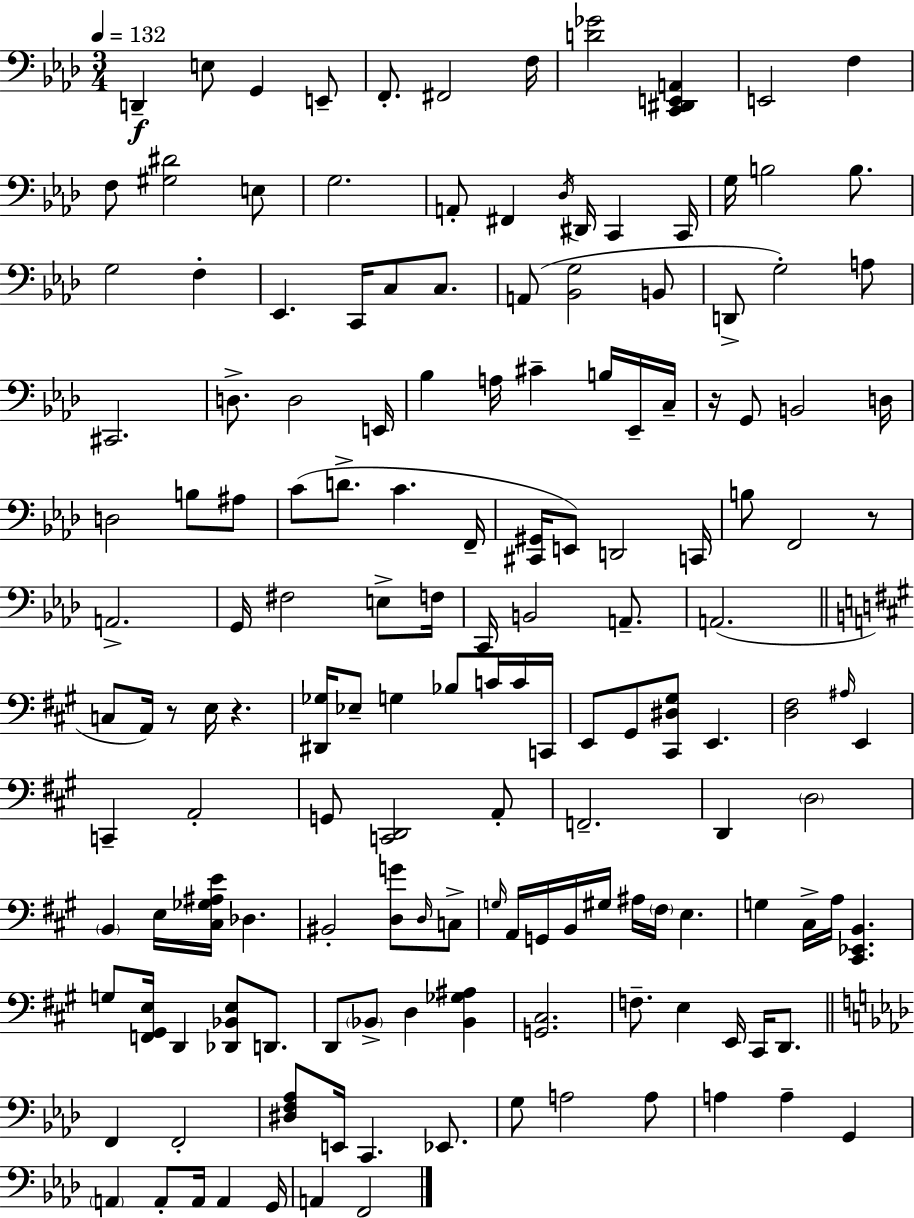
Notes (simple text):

D2/q E3/e G2/q E2/e F2/e. F#2/h F3/s [D4,Gb4]/h [C2,D#2,E2,A2]/q E2/h F3/q F3/e [G#3,D#4]/h E3/e G3/h. A2/e F#2/q {Db3/s} D#2/s C2/q C2/s G3/s B3/h B3/e. G3/h F3/q Eb2/q. C2/s C3/e C3/e. A2/e [Bb2,G3]/h B2/e D2/e G3/h A3/e C#2/h. D3/e. D3/h E2/s Bb3/q A3/s C#4/q B3/s Eb2/s C3/s R/s G2/e B2/h D3/s D3/h B3/e A#3/e C4/e D4/e. C4/q. F2/s [C#2,G#2]/s E2/e D2/h C2/s B3/e F2/h R/e A2/h. G2/s F#3/h E3/e F3/s C2/s B2/h A2/e. A2/h. C3/e A2/s R/e E3/s R/q. [D#2,Gb3]/s Eb3/e G3/q Bb3/e C4/s C4/s C2/s E2/e G#2/e [C#2,D#3,G#3]/e E2/q. [D3,F#3]/h {A#3/s} E2/q C2/q A2/h G2/e [C2,D2]/h A2/e F2/h. D2/q D3/h B2/q E3/s [C#3,Gb3,A#3,E4]/s Db3/q. B#2/h [D3,G4]/e {D3/s} C3/e {G3/s} A2/s G2/s B2/s G#3/s A#3/s F#3/s E3/q. G3/q C#3/s A3/s [C#2,Eb2,B2]/q. G3/e [F2,G#2,E3]/s D2/q [Db2,Bb2,E3]/e D2/e. D2/e Bb2/e D3/q [Bb2,Gb3,A#3]/q [G2,C#3]/h. F3/e. E3/q E2/s C#2/s D2/e. F2/q F2/h [D#3,F3,Ab3]/e E2/s C2/q. Eb2/e. G3/e A3/h A3/e A3/q A3/q G2/q A2/q A2/e A2/s A2/q G2/s A2/q F2/h